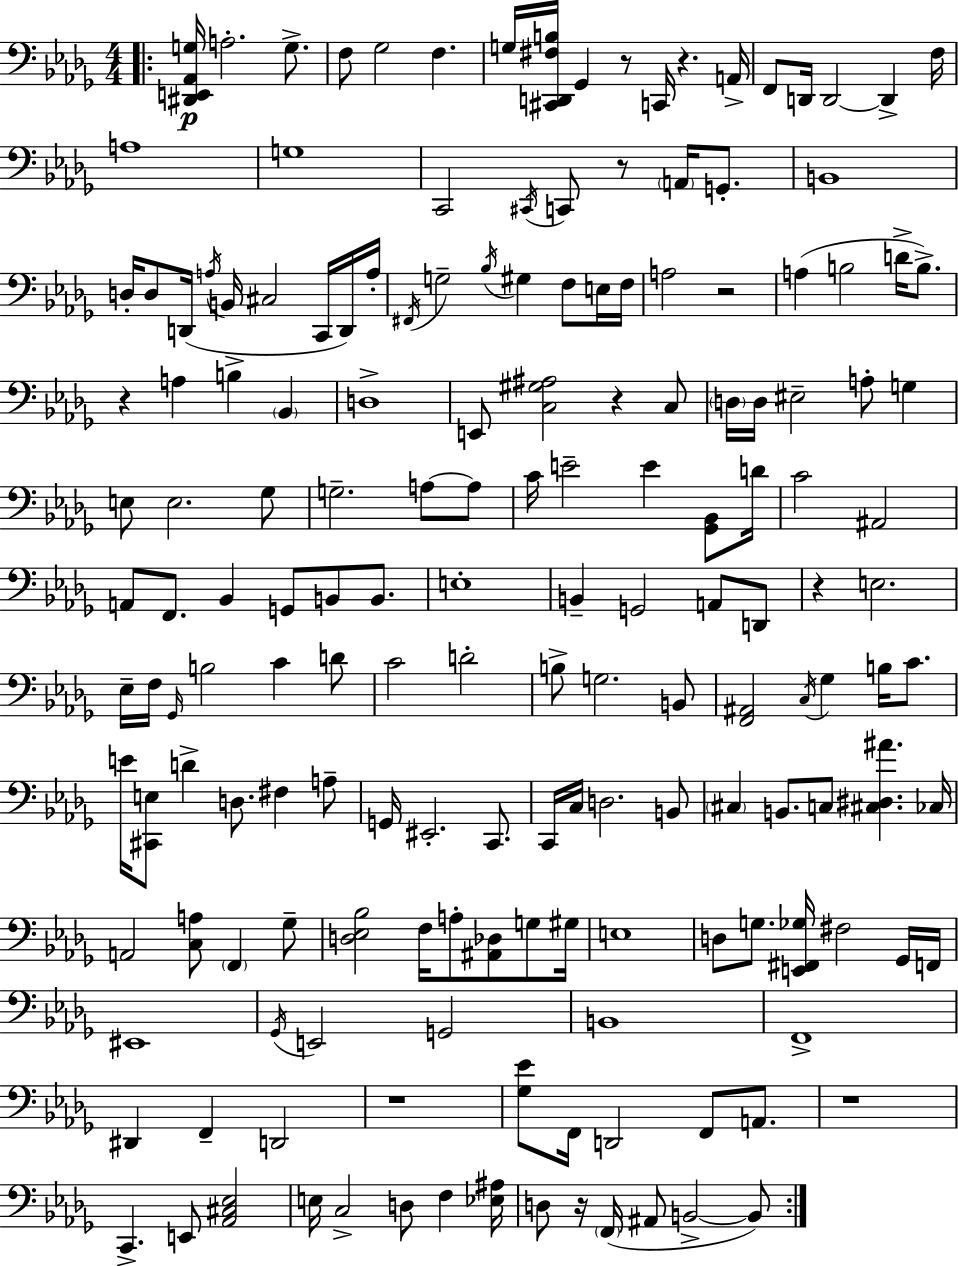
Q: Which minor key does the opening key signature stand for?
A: Bb minor